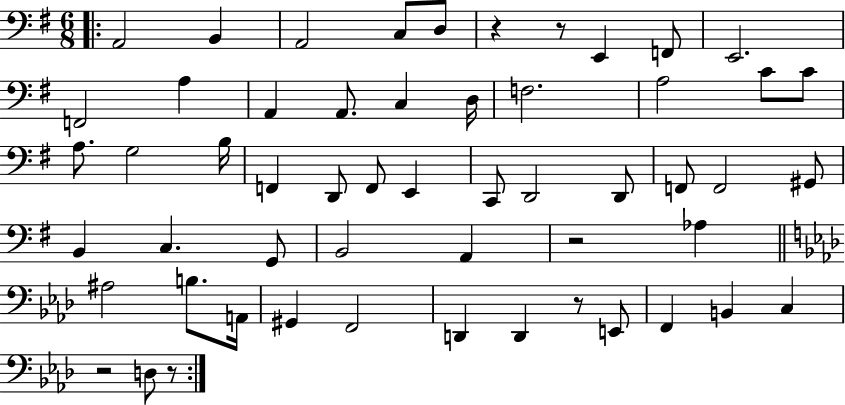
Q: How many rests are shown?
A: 6